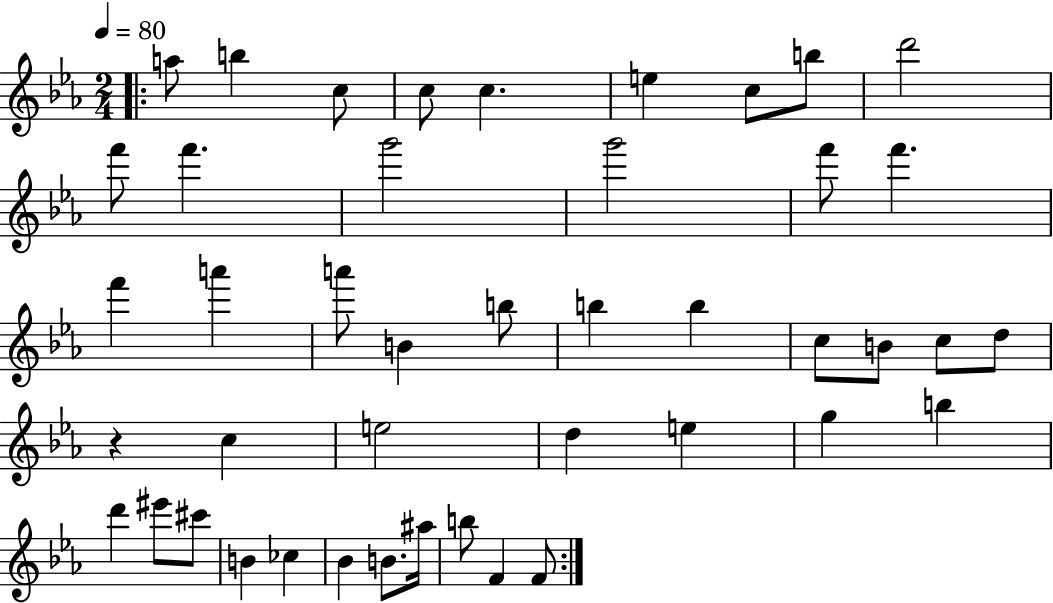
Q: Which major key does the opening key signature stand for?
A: Eb major